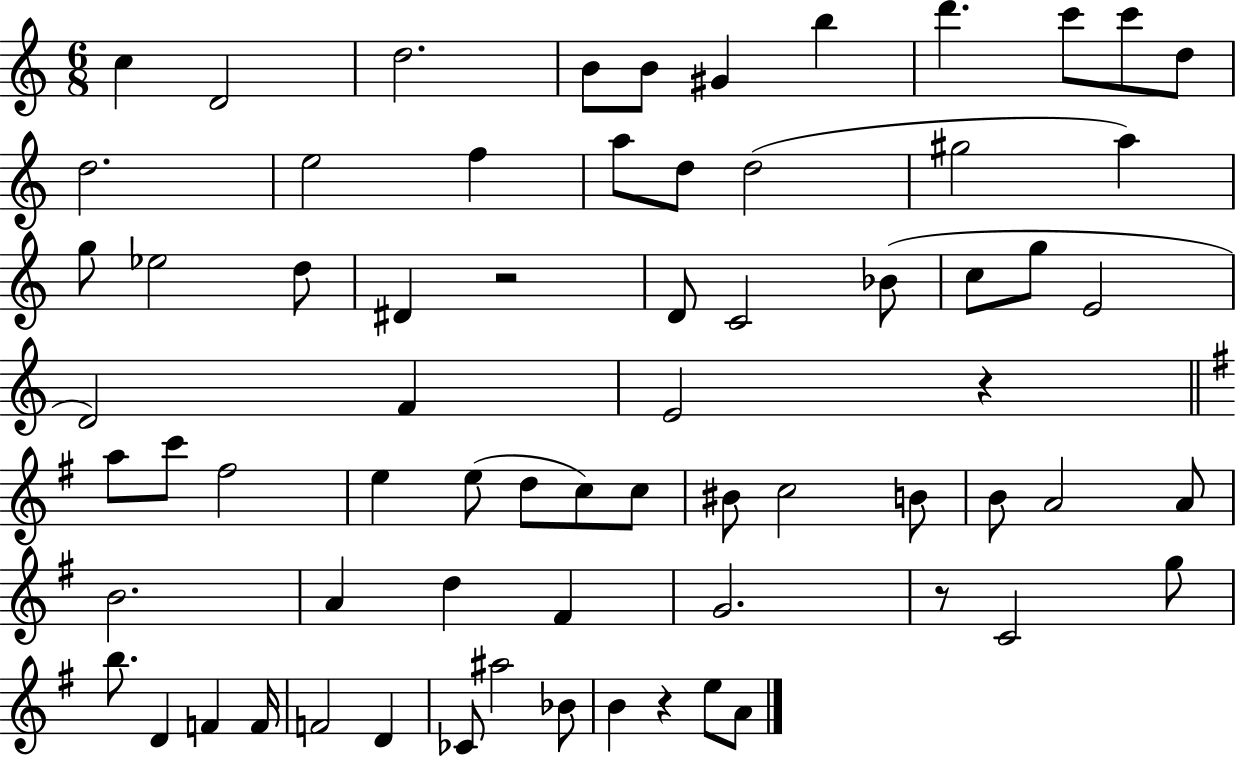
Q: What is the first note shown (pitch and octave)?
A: C5